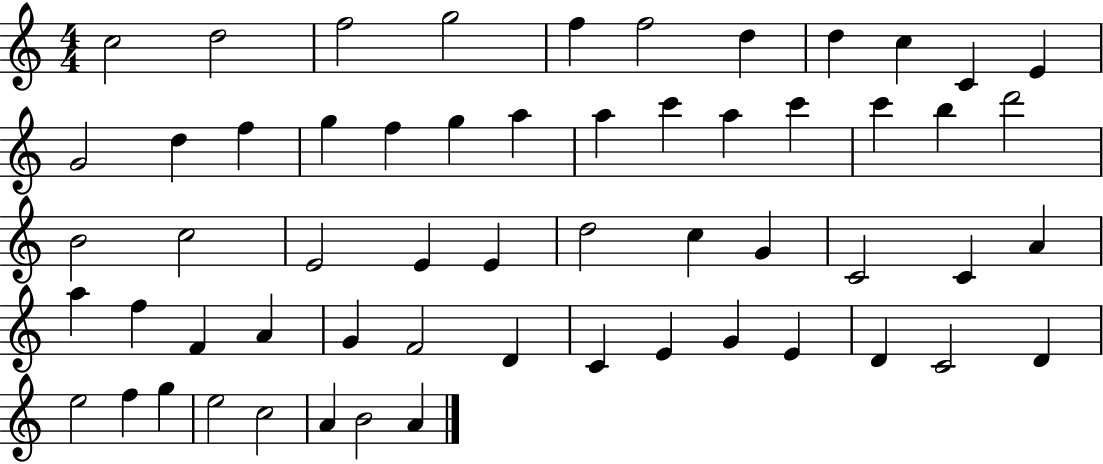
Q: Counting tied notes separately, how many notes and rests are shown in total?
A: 58